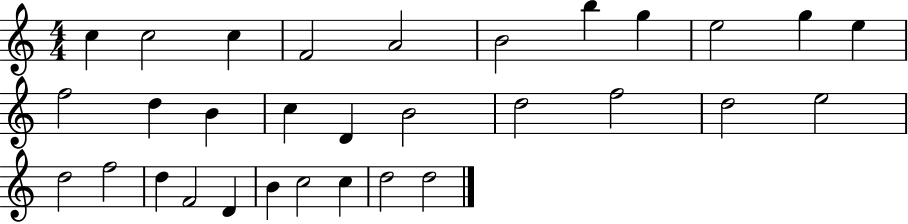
C5/q C5/h C5/q F4/h A4/h B4/h B5/q G5/q E5/h G5/q E5/q F5/h D5/q B4/q C5/q D4/q B4/h D5/h F5/h D5/h E5/h D5/h F5/h D5/q F4/h D4/q B4/q C5/h C5/q D5/h D5/h